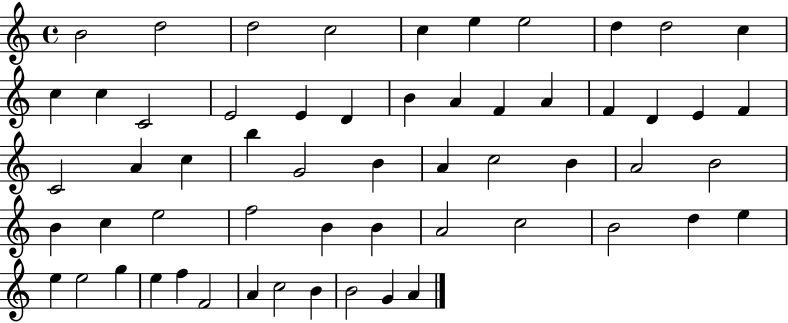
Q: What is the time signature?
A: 4/4